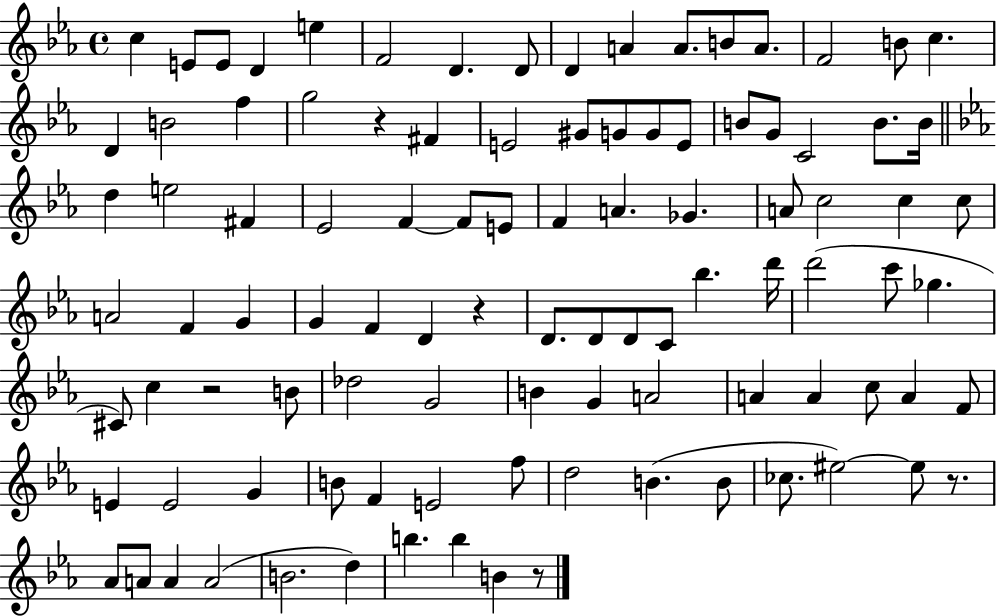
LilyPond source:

{
  \clef treble
  \time 4/4
  \defaultTimeSignature
  \key ees \major
  c''4 e'8 e'8 d'4 e''4 | f'2 d'4. d'8 | d'4 a'4 a'8. b'8 a'8. | f'2 b'8 c''4. | \break d'4 b'2 f''4 | g''2 r4 fis'4 | e'2 gis'8 g'8 g'8 e'8 | b'8 g'8 c'2 b'8. b'16 | \break \bar "||" \break \key c \minor d''4 e''2 fis'4 | ees'2 f'4~ f'8 e'8 | f'4 a'4. ges'4. | a'8 c''2 c''4 c''8 | \break a'2 f'4 g'4 | g'4 f'4 d'4 r4 | d'8. d'8 d'8 c'8 bes''4. d'''16 | d'''2( c'''8 ges''4. | \break cis'8) c''4 r2 b'8 | des''2 g'2 | b'4 g'4 a'2 | a'4 a'4 c''8 a'4 f'8 | \break e'4 e'2 g'4 | b'8 f'4 e'2 f''8 | d''2 b'4.( b'8 | ces''8. eis''2~) eis''8 r8. | \break aes'8 a'8 a'4 a'2( | b'2. d''4) | b''4. b''4 b'4 r8 | \bar "|."
}